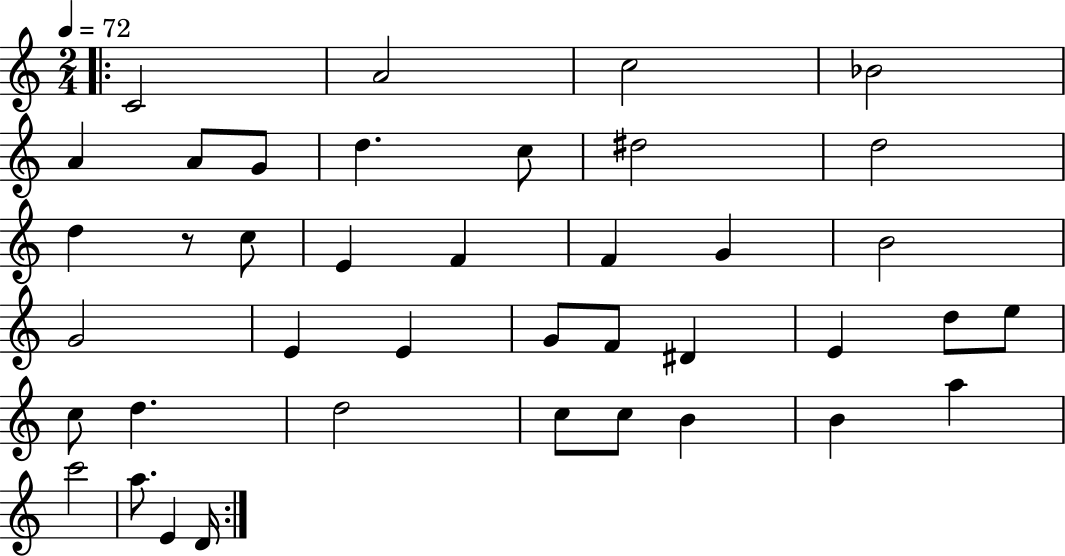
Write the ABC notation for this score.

X:1
T:
M:2/4
L:1/8
Q:1/4=72
K:C
|: C4 | A4 | c4 | _B4 |
A2 A G | d3 c | ^d4 | d4 |
d2 z c | E2 F2 | F2 G2 | B4 |
G4 | E2 E2 | G F ^D2 | E2 d e |
c d3 | d4 | c c B2 | B2 a2 |
c'4 | a3/2 E2 D/2 :|